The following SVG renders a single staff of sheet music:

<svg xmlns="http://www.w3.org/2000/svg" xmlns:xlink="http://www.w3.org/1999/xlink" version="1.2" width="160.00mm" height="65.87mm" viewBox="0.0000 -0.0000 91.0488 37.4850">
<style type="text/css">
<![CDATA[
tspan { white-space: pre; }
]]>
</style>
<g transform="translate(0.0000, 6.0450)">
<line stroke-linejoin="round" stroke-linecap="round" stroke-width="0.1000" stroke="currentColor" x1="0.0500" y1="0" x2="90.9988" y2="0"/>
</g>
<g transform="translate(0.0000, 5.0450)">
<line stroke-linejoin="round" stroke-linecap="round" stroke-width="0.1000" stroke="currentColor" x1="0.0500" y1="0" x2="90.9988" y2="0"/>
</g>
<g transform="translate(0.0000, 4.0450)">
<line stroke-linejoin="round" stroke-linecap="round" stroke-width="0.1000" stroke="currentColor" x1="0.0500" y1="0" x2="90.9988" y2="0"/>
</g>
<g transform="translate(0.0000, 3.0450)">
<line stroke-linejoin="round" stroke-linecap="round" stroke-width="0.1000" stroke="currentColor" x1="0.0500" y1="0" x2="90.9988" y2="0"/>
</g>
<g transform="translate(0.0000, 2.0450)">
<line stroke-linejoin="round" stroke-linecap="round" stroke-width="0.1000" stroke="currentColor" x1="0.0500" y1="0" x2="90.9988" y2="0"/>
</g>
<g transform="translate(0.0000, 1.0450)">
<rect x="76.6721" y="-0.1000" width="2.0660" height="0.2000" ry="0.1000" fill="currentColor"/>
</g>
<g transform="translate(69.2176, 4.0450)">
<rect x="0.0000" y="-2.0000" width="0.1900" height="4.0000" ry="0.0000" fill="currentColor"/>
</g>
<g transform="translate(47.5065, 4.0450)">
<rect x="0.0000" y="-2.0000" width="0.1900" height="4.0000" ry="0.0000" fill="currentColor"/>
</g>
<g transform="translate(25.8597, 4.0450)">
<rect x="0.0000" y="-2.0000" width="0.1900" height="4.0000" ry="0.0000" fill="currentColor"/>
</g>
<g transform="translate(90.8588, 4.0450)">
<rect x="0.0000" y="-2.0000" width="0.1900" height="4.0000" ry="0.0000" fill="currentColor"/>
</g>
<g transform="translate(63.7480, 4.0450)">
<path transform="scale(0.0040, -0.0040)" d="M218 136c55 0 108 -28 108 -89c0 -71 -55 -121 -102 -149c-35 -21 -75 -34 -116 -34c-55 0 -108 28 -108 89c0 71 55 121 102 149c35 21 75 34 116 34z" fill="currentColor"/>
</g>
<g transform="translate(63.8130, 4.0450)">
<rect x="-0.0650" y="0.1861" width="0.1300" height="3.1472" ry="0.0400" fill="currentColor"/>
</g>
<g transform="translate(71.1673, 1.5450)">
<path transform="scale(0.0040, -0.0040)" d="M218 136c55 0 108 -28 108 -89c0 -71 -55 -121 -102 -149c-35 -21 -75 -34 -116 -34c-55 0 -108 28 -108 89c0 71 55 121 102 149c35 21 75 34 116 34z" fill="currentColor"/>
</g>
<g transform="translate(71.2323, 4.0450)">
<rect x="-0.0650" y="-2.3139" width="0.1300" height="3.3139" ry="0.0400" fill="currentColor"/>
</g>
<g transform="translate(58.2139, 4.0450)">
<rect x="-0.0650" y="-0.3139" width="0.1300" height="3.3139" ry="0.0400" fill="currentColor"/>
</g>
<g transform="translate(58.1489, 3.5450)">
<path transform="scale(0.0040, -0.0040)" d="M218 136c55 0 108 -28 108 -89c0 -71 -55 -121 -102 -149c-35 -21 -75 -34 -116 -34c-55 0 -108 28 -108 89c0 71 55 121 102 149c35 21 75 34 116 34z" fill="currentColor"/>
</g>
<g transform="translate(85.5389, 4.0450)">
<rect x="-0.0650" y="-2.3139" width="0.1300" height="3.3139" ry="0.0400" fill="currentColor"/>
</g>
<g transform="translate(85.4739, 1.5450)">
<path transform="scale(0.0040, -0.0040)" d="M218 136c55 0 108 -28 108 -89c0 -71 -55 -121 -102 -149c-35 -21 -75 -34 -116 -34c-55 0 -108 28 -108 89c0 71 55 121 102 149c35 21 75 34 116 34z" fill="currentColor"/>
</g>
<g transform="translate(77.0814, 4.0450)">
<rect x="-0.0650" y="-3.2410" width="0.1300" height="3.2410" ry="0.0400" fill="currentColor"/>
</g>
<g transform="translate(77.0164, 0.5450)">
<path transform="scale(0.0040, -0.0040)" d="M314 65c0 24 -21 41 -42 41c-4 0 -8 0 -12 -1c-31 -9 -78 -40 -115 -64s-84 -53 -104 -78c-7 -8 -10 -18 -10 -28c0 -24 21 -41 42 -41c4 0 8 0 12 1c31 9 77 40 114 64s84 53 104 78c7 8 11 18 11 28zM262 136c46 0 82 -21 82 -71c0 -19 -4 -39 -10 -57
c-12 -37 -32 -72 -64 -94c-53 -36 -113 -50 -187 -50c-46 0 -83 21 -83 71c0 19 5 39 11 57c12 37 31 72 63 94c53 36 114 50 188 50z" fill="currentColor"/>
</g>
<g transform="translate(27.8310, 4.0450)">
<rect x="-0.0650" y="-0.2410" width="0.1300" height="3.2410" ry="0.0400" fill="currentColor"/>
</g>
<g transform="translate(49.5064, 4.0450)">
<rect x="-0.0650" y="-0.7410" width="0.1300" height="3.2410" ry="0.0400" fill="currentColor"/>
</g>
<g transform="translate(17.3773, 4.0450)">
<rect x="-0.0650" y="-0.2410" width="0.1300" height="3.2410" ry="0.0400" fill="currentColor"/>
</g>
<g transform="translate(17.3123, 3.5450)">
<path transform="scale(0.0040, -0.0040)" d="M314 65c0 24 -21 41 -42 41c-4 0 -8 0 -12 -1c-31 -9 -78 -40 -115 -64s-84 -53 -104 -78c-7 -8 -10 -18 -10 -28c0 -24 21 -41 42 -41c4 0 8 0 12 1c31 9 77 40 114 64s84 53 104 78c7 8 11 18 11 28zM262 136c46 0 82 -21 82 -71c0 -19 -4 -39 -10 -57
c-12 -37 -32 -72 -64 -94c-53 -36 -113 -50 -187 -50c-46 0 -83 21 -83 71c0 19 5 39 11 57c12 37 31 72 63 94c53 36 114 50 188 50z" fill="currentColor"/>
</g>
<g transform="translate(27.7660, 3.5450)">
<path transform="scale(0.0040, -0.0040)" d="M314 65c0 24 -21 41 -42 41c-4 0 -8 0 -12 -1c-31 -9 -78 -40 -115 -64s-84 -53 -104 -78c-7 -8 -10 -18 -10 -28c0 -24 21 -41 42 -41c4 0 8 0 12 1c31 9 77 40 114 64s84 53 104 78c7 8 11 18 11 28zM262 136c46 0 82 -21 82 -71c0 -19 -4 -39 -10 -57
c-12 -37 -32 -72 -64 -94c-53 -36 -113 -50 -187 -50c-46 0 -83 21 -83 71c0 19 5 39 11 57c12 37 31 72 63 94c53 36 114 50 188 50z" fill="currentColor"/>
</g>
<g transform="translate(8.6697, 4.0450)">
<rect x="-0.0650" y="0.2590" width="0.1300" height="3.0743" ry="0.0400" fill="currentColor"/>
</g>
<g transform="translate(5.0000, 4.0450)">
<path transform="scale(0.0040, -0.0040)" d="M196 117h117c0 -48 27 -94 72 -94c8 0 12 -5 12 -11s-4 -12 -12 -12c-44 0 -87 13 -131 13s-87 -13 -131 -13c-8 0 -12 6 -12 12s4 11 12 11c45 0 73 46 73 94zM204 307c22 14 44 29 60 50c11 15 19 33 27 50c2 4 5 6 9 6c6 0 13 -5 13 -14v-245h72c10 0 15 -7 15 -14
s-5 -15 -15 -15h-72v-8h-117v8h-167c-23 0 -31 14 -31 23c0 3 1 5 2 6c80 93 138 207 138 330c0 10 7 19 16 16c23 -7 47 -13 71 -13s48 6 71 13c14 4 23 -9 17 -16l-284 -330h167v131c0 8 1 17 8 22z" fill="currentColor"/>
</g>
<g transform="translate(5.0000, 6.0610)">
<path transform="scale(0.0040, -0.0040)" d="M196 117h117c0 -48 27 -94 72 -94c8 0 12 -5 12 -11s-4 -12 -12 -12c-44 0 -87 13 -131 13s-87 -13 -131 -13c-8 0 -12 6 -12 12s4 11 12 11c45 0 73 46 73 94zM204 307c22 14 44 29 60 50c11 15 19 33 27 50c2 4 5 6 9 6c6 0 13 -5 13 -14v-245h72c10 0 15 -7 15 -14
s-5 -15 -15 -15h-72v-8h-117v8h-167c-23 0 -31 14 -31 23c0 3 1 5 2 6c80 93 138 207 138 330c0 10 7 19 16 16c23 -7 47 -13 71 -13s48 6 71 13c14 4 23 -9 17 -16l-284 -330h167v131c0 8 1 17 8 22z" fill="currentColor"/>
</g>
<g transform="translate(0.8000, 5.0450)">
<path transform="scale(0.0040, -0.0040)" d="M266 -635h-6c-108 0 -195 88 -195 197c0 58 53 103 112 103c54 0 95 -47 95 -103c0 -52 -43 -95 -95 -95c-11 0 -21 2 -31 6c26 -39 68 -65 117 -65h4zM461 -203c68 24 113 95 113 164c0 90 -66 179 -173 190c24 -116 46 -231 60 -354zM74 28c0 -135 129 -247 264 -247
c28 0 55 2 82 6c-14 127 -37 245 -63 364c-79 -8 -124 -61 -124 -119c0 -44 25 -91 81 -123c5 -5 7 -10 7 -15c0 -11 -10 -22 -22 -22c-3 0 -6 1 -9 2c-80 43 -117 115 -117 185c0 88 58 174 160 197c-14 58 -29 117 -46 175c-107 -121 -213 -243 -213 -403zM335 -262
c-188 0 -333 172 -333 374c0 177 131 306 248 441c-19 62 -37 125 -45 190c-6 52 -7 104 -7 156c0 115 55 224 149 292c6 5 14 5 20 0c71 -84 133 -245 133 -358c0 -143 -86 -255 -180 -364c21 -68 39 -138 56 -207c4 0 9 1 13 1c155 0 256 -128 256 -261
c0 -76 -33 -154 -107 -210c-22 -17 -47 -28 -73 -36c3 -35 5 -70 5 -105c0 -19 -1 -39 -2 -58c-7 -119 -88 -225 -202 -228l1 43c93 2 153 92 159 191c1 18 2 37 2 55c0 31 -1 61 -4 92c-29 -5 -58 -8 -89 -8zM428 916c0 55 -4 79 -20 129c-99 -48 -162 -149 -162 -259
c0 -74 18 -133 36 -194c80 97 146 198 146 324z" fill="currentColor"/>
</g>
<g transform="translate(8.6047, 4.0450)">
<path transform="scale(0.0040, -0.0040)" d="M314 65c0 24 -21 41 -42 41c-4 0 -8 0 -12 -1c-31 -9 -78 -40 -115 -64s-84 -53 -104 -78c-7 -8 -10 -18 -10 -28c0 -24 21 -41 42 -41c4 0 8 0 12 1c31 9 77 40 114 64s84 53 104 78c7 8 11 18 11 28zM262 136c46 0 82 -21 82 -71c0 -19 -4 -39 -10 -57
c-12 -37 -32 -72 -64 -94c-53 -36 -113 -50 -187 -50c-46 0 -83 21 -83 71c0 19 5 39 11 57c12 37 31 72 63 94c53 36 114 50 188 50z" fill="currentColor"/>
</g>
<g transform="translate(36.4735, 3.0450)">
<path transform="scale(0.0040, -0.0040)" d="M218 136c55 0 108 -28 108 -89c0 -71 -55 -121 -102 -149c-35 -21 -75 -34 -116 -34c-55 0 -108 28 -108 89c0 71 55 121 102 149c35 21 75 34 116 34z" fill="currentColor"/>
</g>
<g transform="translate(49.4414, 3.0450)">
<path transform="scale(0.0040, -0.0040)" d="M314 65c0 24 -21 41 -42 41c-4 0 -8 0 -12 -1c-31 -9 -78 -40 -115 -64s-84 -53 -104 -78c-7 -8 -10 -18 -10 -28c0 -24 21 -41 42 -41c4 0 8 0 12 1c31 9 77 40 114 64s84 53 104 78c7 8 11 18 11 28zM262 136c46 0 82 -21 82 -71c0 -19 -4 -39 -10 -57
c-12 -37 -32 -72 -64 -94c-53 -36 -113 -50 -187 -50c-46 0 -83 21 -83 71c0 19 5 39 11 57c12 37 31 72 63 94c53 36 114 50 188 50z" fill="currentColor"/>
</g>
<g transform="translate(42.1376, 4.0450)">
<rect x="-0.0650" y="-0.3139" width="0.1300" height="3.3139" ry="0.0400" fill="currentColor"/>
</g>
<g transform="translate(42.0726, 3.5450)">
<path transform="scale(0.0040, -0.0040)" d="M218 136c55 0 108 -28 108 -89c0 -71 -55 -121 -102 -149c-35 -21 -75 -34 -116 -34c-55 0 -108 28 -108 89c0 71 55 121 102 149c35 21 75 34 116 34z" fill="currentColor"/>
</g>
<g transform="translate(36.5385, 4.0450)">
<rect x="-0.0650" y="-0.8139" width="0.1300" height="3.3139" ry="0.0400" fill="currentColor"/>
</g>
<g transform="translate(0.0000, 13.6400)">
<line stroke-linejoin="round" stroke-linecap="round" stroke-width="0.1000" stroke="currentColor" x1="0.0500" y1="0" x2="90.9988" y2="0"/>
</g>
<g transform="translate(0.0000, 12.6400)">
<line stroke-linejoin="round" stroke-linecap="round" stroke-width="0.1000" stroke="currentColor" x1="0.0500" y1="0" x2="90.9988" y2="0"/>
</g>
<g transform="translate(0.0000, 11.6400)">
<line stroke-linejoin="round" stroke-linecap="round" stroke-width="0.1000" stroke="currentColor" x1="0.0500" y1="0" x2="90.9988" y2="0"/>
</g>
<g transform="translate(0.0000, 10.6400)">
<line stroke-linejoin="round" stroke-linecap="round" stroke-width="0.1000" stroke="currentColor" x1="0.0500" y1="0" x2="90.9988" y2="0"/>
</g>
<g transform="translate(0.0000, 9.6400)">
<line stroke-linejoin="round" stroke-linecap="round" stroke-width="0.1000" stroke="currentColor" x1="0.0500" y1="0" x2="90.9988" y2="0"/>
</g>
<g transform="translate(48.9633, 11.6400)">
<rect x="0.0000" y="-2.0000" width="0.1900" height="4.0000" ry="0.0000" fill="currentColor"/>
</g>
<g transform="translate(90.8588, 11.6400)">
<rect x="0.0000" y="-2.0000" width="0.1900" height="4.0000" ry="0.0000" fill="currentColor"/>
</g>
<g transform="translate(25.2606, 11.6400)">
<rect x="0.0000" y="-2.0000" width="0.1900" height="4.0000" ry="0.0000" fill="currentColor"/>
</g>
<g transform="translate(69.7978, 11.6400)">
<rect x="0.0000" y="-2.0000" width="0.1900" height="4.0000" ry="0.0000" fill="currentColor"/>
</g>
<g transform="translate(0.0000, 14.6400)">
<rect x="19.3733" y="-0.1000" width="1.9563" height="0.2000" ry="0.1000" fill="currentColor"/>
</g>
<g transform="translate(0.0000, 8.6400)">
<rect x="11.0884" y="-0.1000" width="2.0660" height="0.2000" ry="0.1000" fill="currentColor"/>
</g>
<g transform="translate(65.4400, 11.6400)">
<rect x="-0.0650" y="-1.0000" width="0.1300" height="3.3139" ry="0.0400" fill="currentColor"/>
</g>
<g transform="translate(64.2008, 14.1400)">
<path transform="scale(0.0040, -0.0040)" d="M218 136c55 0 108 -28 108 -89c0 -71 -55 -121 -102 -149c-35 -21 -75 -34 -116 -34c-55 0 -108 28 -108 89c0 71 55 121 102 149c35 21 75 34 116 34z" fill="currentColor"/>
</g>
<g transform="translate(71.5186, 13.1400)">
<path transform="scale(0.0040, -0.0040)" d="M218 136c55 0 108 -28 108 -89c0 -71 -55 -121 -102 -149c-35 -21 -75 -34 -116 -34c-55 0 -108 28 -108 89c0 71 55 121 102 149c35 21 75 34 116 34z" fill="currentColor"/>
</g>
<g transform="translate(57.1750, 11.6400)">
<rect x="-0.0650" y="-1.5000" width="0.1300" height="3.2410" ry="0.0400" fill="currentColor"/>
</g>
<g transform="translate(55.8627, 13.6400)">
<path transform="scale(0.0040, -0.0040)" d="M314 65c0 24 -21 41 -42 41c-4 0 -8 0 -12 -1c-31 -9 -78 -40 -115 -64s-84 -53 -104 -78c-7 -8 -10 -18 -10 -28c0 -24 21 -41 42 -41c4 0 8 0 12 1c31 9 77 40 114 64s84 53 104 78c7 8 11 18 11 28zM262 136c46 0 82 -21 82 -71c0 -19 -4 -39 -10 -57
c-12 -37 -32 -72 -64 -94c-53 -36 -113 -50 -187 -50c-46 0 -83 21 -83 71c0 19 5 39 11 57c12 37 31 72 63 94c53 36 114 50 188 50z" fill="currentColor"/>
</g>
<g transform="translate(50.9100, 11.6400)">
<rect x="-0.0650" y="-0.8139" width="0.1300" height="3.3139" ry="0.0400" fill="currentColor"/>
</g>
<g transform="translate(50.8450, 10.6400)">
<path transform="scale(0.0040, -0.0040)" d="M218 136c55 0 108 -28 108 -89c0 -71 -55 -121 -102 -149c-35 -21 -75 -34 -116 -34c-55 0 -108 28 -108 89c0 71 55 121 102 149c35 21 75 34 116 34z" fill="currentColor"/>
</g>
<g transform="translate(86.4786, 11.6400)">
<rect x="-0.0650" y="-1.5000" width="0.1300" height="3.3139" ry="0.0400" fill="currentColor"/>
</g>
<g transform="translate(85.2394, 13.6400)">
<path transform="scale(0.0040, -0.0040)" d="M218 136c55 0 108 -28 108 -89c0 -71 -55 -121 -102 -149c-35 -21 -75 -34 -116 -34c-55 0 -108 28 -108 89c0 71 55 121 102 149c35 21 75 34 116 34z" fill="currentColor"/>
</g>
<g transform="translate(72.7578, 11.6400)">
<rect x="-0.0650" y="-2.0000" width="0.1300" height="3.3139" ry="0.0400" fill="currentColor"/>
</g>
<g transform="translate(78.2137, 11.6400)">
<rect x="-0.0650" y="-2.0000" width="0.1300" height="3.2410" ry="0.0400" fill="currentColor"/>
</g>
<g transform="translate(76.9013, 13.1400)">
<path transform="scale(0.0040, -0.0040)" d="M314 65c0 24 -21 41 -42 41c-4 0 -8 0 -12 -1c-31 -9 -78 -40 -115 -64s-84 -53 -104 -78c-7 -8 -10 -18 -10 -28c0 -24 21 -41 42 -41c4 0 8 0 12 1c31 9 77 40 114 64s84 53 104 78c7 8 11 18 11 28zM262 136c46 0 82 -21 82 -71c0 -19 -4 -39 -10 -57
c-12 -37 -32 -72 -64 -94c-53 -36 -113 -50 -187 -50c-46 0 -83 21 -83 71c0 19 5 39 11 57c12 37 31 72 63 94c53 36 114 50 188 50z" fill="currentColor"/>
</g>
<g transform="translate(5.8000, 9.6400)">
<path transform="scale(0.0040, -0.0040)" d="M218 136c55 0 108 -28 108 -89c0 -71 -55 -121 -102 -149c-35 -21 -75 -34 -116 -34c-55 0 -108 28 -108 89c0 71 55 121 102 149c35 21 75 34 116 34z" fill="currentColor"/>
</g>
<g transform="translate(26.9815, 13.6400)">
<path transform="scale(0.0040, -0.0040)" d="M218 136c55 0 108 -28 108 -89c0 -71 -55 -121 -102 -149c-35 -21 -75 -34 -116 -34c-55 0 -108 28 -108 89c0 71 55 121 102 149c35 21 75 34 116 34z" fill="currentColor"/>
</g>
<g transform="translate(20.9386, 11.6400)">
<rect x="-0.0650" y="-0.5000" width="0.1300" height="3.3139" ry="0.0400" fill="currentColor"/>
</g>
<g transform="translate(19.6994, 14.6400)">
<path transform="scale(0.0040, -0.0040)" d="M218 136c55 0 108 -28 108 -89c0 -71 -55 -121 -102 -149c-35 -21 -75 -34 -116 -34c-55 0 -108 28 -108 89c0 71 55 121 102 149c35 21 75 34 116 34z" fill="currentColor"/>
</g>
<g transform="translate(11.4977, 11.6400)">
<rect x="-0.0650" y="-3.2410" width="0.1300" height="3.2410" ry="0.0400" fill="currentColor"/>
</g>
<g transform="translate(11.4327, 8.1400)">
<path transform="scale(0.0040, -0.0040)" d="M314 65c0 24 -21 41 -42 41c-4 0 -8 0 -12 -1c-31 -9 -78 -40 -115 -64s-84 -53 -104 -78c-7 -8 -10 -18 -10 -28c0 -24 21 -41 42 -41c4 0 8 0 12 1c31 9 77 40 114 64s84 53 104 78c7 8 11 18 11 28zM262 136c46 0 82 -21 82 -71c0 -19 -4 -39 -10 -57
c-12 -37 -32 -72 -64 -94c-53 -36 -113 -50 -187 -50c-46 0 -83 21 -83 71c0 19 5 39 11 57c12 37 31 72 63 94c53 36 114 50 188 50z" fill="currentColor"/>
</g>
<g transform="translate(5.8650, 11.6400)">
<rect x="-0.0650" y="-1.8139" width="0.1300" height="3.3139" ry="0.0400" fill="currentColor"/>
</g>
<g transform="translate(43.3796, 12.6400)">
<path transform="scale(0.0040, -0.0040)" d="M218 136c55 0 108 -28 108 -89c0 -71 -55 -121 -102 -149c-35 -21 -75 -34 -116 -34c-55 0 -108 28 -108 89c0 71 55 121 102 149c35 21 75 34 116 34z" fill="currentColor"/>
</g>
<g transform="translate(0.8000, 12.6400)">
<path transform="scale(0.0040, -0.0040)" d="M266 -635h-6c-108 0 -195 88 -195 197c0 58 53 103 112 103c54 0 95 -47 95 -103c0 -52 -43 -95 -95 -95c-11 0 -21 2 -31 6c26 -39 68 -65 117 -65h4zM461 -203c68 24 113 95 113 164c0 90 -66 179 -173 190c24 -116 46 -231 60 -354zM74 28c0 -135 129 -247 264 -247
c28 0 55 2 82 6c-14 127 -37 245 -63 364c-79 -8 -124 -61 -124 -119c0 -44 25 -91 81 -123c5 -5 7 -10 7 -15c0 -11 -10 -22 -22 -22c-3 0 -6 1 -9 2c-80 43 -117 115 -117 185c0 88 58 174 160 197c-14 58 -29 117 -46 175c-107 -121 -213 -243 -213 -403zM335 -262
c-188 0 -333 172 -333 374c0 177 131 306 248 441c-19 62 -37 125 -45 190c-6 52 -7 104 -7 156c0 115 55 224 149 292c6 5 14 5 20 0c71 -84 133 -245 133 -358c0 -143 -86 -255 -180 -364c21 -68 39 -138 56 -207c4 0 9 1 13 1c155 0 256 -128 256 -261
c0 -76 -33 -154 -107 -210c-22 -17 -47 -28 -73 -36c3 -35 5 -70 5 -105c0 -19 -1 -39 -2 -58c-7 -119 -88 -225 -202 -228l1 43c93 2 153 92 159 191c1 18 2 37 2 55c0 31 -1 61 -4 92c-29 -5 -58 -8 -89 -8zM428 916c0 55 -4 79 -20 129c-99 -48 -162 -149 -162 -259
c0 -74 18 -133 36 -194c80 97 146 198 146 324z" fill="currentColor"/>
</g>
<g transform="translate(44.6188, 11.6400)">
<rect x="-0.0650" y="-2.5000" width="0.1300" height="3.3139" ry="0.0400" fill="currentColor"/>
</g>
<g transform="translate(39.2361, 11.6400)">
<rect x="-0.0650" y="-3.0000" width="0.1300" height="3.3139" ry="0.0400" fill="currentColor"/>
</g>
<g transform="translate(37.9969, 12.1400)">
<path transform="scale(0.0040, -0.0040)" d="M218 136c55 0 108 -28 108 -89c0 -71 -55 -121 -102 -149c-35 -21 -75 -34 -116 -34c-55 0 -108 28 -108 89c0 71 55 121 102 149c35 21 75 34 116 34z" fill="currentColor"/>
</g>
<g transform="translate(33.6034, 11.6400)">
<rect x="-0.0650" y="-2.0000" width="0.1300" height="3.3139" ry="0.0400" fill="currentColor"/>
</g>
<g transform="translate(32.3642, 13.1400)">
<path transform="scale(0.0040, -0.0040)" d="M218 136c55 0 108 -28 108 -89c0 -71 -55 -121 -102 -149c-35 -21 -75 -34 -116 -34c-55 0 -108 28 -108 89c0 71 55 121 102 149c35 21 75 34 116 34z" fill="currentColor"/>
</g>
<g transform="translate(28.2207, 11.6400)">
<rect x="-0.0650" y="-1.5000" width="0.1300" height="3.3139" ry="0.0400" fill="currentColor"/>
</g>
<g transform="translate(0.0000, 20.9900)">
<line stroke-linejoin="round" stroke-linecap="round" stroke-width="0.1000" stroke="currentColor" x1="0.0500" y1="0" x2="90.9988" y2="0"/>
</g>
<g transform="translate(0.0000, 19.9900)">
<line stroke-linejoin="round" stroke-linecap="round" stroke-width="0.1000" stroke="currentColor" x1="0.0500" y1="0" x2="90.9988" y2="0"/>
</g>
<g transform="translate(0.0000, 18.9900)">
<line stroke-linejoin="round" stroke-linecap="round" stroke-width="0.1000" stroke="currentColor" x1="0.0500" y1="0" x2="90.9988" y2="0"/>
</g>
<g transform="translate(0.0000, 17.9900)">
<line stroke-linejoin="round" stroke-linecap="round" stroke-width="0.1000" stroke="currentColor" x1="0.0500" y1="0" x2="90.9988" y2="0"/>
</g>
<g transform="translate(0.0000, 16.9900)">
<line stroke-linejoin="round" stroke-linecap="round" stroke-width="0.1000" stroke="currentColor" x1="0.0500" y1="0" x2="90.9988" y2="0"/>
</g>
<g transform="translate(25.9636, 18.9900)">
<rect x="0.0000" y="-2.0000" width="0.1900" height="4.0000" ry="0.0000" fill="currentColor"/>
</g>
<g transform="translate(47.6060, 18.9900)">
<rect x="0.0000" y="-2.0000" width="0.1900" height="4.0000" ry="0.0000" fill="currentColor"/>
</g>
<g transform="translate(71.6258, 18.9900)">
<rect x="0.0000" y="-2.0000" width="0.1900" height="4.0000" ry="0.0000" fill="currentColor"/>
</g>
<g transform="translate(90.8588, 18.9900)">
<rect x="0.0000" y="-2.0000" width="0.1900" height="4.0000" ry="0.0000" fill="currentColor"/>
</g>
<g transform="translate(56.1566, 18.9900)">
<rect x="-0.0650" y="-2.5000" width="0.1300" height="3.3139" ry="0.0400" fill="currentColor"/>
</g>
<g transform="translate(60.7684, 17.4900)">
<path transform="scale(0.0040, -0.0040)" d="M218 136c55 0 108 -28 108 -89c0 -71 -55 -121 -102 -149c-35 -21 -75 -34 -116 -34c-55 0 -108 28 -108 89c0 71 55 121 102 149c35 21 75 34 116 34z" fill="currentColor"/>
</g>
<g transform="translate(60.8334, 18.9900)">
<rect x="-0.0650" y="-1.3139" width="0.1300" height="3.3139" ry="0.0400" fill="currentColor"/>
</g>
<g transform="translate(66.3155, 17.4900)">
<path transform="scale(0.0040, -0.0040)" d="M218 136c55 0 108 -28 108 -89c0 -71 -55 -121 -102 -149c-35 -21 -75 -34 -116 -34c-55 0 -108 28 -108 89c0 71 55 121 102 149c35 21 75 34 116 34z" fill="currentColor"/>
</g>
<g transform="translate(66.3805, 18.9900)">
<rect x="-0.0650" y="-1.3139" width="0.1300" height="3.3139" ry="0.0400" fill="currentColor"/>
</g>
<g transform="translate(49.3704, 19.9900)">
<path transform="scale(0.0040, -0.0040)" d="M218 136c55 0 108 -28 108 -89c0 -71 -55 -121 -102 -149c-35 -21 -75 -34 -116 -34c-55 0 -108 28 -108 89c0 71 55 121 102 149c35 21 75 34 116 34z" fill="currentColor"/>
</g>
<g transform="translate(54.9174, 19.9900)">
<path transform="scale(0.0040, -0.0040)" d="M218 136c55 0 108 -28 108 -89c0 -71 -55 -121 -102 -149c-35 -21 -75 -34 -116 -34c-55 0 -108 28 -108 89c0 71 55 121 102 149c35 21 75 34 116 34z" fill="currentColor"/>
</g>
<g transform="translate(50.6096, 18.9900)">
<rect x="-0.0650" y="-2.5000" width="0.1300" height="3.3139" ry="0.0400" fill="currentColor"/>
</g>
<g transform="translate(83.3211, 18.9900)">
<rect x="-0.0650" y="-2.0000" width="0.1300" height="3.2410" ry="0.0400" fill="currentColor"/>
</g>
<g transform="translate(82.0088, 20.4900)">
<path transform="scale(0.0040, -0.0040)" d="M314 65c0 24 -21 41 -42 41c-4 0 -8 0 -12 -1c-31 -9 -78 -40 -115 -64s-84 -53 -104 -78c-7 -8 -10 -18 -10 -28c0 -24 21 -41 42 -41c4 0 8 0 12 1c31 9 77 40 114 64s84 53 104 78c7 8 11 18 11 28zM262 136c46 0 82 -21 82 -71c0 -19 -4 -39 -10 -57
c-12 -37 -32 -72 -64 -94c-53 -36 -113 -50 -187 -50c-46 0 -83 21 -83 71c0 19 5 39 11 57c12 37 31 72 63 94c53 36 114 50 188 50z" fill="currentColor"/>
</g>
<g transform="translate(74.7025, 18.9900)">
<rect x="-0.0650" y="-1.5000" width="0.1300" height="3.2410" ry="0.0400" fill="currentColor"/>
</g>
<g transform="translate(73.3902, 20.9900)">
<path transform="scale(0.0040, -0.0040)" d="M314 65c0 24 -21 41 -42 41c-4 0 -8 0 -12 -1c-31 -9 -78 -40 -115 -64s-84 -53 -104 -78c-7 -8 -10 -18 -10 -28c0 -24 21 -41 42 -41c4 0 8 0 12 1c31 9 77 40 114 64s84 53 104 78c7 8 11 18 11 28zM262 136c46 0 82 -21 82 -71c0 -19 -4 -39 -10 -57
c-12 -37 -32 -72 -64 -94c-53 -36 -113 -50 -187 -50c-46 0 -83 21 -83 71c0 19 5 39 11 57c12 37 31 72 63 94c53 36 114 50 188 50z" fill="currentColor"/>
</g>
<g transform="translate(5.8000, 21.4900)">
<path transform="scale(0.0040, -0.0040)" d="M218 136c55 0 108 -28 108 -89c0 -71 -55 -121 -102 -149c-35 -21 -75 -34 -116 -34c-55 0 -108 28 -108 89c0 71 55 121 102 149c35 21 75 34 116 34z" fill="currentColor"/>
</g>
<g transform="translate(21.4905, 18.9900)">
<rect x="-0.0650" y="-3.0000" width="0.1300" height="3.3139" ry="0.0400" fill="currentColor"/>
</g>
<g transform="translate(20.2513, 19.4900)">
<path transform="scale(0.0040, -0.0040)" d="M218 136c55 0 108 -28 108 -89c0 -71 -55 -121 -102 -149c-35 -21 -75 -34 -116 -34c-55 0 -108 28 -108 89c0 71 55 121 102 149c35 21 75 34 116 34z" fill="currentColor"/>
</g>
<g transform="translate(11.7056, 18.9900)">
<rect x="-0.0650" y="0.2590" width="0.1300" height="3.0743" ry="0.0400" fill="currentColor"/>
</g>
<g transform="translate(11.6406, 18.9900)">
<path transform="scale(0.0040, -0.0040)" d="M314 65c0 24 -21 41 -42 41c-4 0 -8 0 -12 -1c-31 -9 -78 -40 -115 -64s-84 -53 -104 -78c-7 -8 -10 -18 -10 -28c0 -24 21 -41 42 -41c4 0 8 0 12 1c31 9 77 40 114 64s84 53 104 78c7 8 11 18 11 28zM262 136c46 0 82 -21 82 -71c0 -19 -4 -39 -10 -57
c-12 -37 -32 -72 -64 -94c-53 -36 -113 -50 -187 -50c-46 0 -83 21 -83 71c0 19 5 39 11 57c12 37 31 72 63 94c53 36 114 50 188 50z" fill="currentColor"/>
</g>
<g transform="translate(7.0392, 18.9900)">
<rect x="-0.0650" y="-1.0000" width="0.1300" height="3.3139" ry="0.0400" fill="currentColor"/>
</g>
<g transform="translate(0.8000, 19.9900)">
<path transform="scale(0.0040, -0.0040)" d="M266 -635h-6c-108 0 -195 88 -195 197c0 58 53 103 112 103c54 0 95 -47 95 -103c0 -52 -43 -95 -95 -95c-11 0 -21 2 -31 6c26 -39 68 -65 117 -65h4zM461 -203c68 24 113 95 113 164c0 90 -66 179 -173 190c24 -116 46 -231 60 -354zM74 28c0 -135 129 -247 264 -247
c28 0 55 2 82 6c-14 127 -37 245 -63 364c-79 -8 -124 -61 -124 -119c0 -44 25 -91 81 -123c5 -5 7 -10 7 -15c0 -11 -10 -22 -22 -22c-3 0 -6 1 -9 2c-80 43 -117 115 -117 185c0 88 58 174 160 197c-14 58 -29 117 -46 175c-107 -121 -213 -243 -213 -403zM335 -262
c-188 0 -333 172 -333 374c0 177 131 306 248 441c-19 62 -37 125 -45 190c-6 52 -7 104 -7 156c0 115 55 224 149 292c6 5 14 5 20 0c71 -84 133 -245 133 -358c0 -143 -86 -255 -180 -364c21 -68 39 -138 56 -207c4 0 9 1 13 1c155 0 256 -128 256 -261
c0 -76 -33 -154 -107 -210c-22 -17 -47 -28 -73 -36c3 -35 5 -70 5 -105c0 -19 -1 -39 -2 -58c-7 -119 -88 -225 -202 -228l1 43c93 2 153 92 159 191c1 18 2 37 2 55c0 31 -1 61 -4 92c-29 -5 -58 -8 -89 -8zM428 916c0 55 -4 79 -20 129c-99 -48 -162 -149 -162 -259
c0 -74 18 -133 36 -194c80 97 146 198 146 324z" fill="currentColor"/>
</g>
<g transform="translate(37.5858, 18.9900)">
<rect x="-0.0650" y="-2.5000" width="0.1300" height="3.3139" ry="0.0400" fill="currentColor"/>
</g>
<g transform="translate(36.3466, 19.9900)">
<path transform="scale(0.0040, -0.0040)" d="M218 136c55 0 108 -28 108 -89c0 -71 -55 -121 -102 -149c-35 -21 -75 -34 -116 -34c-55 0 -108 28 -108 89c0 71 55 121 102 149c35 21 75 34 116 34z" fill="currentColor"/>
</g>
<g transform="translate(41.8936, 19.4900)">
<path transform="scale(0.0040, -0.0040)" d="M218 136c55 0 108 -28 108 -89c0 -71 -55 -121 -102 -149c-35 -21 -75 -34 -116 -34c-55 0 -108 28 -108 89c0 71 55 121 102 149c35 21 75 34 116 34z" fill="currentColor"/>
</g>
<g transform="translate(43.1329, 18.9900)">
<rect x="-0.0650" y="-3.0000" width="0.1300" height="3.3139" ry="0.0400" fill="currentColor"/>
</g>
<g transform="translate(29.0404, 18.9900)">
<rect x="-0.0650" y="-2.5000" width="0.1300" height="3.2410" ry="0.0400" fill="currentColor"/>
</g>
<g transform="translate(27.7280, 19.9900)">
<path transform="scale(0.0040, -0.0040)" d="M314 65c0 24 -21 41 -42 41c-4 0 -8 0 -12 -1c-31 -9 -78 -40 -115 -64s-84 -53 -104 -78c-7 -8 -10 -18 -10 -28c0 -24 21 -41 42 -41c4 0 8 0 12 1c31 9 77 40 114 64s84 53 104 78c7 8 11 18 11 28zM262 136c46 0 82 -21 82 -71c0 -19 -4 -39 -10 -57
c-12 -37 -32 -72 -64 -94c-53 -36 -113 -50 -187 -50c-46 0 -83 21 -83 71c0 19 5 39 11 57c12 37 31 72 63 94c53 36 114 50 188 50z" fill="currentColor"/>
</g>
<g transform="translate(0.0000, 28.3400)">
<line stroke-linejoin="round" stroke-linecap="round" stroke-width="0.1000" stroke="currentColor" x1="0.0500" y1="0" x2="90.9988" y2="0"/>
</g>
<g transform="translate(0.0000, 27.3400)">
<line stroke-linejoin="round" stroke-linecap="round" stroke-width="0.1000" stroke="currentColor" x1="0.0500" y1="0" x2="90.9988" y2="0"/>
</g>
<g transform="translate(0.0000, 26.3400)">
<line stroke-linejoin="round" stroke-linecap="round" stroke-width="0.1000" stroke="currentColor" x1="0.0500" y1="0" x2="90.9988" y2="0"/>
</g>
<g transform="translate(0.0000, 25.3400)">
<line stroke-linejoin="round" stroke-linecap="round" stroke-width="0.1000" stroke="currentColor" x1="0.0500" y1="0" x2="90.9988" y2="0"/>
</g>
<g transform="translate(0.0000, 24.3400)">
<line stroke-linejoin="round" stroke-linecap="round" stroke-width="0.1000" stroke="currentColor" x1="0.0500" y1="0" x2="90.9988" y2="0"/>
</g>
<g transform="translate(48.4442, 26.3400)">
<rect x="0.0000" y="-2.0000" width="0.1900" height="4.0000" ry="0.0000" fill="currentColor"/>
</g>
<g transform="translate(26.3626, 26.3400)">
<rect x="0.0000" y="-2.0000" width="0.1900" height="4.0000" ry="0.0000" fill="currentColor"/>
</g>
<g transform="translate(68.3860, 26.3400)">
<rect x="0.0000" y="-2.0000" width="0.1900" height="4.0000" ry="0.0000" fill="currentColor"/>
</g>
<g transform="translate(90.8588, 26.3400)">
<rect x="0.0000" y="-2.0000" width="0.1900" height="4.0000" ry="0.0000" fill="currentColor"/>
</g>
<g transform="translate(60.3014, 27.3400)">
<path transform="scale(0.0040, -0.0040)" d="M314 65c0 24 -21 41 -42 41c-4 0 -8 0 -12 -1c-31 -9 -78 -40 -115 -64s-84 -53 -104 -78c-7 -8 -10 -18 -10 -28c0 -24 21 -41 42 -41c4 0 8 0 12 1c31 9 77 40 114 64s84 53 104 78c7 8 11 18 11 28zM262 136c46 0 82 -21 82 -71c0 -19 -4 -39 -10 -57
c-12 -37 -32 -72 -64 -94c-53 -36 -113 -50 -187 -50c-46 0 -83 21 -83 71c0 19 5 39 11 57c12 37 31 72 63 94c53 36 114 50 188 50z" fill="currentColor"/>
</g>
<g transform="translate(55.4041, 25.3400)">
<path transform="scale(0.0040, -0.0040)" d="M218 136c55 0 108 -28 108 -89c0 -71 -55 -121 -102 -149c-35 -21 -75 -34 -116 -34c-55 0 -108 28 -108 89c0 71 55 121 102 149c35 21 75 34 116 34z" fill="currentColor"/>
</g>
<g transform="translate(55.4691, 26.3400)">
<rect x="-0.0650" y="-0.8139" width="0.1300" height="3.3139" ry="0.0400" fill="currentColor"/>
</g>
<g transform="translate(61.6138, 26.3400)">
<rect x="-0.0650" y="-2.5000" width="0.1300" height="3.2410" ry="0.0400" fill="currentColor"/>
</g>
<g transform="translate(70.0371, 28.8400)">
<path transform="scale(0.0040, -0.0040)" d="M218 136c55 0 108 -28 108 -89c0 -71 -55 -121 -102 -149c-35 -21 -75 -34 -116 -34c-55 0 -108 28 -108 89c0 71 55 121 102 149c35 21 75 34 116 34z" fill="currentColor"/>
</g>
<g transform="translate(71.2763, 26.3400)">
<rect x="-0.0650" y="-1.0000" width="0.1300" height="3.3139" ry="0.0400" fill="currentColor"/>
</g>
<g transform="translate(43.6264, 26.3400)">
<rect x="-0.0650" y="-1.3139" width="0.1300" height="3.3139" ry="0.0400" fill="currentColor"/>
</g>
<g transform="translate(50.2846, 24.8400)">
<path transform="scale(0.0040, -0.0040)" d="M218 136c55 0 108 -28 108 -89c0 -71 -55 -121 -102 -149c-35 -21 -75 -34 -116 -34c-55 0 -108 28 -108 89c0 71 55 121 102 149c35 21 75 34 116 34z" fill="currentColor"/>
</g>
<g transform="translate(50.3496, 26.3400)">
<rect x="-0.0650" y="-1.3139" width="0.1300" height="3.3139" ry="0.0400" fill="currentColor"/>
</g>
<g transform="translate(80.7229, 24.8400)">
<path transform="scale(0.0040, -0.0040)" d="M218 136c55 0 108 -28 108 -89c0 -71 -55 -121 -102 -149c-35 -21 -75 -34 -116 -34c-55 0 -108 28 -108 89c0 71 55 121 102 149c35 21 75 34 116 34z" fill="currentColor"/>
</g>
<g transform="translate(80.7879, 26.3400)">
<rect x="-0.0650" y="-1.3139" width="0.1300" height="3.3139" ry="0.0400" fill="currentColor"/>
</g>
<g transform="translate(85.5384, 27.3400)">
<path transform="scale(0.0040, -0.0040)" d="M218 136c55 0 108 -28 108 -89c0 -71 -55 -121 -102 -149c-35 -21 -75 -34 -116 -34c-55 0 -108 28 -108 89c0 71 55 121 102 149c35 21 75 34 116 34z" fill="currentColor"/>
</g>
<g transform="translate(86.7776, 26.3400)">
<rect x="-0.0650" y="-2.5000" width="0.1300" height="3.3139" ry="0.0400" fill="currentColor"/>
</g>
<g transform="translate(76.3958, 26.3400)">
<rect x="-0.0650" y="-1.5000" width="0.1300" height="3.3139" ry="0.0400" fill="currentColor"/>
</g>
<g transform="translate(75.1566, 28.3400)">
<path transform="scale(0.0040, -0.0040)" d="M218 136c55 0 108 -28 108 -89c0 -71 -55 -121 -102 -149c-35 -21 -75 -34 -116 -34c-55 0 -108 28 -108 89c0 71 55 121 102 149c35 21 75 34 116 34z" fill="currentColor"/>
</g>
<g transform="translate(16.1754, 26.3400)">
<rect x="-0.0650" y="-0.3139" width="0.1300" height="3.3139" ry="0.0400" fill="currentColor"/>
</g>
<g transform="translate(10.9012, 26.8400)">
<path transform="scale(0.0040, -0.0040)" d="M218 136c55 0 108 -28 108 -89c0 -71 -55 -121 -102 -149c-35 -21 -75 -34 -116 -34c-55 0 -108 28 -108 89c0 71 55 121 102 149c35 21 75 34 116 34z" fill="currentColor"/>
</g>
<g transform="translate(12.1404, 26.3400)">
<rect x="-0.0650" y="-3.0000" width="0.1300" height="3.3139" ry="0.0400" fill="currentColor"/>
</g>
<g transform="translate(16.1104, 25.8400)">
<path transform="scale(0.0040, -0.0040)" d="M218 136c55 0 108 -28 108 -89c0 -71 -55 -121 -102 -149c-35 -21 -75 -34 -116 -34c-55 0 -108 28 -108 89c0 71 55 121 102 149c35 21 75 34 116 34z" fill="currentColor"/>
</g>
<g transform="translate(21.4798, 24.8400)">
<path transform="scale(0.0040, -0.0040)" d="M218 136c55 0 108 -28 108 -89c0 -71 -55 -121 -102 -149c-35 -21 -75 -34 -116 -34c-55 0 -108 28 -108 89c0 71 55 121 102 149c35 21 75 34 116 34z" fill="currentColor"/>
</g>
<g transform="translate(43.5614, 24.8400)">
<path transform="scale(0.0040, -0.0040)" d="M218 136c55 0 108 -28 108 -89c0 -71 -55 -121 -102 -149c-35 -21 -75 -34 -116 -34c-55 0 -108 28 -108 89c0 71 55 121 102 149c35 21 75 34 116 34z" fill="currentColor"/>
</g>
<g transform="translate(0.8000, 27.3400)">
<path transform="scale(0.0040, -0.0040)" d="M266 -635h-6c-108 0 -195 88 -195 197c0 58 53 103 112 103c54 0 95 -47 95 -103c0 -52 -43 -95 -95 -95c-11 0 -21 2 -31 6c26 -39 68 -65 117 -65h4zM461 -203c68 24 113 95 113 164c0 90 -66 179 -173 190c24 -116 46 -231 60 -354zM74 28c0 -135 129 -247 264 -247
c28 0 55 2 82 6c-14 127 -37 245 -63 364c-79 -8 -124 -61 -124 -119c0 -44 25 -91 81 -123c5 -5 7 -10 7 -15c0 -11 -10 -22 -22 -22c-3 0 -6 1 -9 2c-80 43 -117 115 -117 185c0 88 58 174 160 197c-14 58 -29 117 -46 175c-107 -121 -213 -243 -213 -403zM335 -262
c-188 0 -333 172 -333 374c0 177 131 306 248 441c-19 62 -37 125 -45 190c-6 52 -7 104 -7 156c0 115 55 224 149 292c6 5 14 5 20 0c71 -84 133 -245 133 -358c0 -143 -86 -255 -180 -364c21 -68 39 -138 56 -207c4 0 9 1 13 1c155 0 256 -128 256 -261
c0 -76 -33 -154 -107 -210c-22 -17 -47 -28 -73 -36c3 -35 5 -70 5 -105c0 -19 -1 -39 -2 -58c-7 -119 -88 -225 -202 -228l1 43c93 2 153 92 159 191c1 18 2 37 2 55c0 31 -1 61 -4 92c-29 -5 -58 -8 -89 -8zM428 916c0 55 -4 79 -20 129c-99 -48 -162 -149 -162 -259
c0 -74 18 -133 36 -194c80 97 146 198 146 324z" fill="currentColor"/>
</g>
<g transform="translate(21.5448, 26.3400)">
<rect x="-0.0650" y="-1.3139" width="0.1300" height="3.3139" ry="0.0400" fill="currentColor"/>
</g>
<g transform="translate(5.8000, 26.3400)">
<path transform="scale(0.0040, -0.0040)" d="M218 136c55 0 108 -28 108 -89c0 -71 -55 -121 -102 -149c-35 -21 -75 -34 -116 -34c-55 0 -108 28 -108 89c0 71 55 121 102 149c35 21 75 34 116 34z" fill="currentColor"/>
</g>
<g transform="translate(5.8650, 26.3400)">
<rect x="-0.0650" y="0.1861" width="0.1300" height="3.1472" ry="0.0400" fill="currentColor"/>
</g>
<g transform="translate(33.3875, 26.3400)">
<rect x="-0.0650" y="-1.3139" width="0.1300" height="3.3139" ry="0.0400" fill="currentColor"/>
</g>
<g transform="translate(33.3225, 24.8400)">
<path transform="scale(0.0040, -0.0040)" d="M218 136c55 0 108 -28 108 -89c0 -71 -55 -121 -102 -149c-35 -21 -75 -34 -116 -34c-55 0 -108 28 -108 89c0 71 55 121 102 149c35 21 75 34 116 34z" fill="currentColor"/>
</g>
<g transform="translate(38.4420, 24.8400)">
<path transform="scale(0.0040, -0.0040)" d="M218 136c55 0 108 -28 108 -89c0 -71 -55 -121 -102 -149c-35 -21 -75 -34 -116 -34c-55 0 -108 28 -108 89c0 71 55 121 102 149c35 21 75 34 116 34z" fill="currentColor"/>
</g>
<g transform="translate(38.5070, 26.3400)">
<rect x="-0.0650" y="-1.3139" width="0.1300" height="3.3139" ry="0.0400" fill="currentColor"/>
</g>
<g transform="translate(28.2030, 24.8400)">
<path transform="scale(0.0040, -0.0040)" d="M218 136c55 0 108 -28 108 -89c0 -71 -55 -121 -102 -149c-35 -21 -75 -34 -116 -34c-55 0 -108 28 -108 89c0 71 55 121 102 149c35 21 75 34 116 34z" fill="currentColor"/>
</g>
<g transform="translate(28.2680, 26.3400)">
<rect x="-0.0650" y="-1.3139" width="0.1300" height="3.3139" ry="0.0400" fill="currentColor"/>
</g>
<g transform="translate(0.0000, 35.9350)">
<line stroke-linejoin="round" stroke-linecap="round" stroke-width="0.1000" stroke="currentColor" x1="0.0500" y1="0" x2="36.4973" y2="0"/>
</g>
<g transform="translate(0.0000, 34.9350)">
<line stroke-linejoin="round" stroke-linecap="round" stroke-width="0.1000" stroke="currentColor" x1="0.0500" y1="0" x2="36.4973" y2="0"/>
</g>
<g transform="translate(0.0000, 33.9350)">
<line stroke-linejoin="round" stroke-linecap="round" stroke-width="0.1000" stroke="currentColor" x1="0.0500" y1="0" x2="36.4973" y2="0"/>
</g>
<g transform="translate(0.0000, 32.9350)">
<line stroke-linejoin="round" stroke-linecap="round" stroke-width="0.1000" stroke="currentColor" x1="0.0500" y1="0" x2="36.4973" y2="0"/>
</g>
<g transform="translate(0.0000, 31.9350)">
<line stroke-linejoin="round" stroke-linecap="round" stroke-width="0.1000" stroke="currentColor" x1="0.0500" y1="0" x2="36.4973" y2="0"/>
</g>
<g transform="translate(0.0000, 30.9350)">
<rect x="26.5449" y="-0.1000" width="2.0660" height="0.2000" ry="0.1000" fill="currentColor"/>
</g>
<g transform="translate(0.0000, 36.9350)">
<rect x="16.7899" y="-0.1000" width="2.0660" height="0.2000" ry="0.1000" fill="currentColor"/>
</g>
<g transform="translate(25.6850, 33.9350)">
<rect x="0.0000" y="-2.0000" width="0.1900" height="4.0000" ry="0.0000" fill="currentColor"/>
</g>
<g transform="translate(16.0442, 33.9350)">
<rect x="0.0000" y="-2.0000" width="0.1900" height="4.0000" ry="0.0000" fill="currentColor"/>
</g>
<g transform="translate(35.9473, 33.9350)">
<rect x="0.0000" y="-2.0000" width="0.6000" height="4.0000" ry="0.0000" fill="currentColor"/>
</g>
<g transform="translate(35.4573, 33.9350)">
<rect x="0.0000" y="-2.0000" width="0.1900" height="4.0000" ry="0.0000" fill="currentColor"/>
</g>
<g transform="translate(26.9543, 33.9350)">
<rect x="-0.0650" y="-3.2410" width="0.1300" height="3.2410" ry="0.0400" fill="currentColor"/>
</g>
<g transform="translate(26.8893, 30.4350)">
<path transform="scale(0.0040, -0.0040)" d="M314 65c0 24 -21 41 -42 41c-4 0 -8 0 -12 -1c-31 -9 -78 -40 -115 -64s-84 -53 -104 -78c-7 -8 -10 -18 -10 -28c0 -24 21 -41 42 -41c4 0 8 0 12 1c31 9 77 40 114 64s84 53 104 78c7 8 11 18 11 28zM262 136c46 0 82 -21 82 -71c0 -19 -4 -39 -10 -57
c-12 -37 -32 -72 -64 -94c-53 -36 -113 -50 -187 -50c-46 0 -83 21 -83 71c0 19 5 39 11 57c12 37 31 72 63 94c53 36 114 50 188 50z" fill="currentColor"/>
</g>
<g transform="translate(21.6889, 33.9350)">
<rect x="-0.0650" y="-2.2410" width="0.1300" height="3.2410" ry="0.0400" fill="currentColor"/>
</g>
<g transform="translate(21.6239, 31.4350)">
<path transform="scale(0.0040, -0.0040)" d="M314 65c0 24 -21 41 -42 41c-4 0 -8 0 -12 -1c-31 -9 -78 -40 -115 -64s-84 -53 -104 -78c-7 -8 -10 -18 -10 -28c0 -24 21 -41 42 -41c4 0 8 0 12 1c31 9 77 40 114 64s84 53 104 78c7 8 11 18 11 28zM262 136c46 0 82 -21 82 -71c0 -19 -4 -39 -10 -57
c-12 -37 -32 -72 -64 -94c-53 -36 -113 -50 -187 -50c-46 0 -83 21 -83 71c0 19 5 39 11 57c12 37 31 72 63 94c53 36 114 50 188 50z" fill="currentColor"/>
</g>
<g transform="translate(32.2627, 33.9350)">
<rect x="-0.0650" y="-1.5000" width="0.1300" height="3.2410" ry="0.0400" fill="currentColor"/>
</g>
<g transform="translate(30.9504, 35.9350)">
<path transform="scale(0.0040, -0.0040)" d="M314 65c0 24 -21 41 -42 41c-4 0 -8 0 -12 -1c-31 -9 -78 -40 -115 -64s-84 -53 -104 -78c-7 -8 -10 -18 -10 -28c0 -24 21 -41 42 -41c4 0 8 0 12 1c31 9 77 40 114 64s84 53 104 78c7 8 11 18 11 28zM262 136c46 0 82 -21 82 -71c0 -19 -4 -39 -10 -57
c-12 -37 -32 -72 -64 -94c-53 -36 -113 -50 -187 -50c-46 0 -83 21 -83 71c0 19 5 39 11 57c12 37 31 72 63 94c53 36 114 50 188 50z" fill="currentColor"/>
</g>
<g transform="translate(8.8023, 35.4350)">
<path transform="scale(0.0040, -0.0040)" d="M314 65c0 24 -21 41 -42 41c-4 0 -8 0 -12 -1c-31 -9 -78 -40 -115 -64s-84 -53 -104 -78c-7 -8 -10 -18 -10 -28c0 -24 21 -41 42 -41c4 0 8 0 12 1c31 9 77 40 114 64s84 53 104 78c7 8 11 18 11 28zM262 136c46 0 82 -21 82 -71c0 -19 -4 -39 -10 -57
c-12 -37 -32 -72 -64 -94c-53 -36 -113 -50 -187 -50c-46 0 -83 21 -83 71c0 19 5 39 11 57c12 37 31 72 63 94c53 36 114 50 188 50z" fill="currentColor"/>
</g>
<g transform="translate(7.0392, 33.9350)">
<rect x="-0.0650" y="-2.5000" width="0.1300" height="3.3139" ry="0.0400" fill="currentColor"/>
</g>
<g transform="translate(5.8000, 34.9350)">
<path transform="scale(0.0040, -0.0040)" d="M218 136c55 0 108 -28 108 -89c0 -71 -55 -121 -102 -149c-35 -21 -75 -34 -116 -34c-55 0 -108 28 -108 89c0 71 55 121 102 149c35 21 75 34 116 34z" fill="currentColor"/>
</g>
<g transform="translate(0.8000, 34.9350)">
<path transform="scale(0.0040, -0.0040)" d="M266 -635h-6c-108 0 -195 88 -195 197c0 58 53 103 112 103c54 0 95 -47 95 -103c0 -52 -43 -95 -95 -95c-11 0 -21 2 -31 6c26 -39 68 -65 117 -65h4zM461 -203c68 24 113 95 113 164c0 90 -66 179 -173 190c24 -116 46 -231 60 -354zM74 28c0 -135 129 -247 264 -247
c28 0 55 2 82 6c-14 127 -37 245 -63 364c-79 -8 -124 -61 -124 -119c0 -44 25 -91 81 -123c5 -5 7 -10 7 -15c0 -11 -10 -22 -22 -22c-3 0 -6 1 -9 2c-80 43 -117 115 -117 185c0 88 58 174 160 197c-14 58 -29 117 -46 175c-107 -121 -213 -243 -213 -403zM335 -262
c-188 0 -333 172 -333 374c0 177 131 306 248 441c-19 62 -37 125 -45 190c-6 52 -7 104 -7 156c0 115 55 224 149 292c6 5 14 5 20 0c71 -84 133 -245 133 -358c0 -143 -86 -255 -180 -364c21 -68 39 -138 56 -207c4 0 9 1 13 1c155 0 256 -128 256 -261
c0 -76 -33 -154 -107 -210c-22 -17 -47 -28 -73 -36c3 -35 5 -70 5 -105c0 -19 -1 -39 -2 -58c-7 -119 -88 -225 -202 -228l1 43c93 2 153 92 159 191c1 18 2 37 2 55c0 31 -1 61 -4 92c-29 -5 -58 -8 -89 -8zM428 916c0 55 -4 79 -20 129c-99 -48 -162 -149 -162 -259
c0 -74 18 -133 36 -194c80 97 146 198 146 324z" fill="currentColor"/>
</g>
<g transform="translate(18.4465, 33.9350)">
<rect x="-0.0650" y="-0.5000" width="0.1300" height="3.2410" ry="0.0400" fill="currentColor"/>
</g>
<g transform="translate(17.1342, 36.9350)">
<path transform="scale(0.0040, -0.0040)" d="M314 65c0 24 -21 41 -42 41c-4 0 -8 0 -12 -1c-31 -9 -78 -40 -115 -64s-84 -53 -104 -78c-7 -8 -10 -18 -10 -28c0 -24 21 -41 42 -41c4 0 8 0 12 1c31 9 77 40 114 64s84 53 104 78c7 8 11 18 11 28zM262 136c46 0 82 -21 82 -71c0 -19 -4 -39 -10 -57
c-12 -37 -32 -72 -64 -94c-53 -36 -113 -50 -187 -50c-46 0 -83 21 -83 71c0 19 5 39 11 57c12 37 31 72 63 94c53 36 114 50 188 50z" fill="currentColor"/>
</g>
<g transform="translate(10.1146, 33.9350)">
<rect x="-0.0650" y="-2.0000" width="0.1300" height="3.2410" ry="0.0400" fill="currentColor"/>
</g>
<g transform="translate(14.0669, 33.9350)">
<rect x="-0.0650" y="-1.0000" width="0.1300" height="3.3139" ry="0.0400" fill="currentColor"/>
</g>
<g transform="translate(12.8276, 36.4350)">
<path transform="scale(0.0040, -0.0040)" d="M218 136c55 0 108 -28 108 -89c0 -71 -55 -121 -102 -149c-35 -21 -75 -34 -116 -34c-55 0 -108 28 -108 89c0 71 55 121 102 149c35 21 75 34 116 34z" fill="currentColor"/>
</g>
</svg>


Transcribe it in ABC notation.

X:1
T:
M:4/4
L:1/8
K:C
B4 c4 | c4 d2 c2 | d4 c2 B2 | g2 b4 g2 |
f2 b4 C2 | E2 F2 A2 G2 | d2 E4 D2 | F2 F4 E2 |
D2 B4 A2 | G4 G2 A2 | G2 G2 e2 e2 | E4 F4 |
B2 A2 c2 e2 | e2 e2 e2 e2 | e2 d2 G4 | D2 E2 e2 G2 |
G2 F4 D2 | C4 g4 | b4 E4 |]